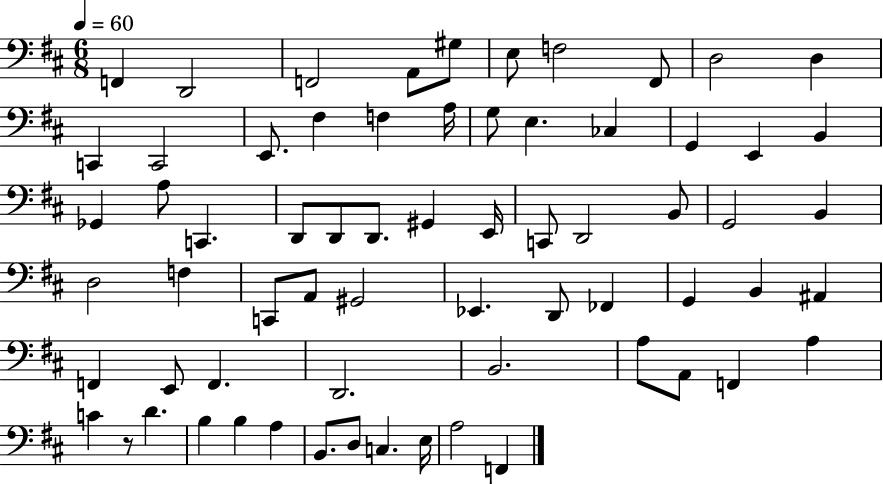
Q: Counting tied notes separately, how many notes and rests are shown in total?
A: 67